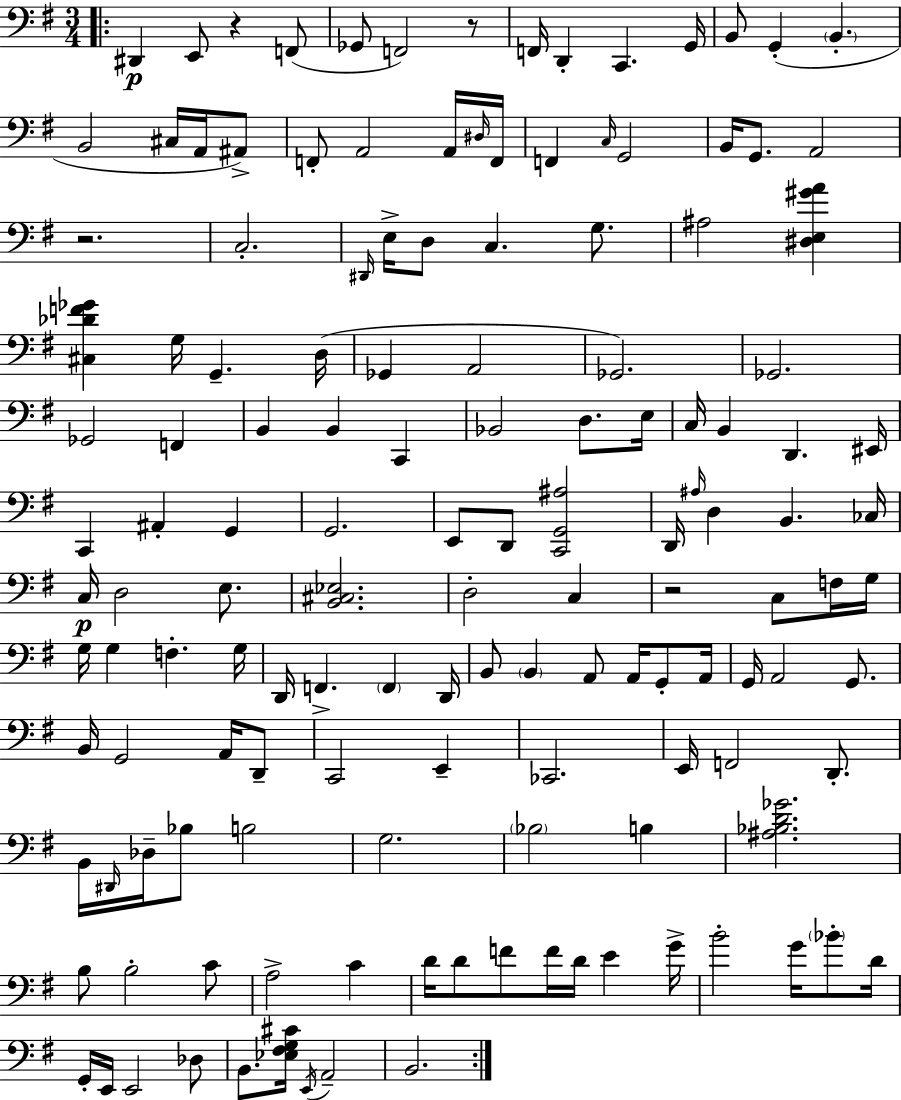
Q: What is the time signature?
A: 3/4